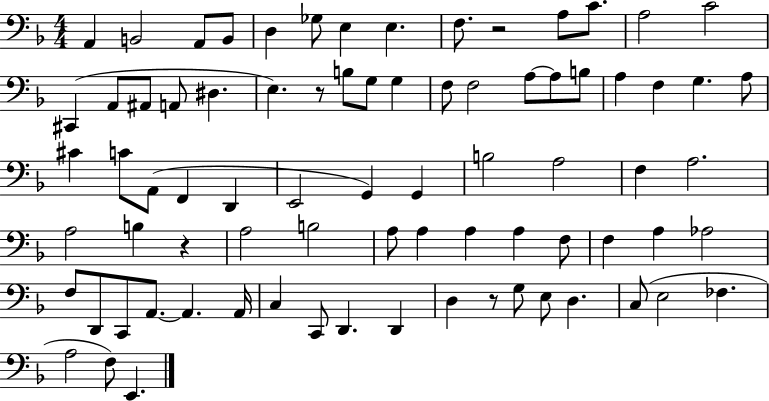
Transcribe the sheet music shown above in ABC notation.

X:1
T:
M:4/4
L:1/8
K:F clef=bass
A,,2 =B,,4 A,, =B,, | D,2 _G, E,2 E,3 | F,3/2 z4 A, C3/2 | A,4 C4 |
(^C,,2 A,, ^A,, =A,, ^D,3 | E,3) z =B, G, G,2 | F, F,4 A,- A, =B, | A,2 F,2 G,3 A, |
^C2 =C (A,, F,,2 D,,2 | E,,4 G,,2) G,,2 | =B,4 A,4 | F,2 A,6 |
A,4 =B,2 z2 | A,4 =B,4 | A, A,2 A,2 A,2 F, | F,2 A,2 _A,4 |
F, D,, C,, A,,3/2- A,,3 A,,/2 | C,2 C,, D,,3 D,,2 | D,2 z G, E, D,3 | (C, E,4 _F,3 |
A,4 F,) E,,3 |]